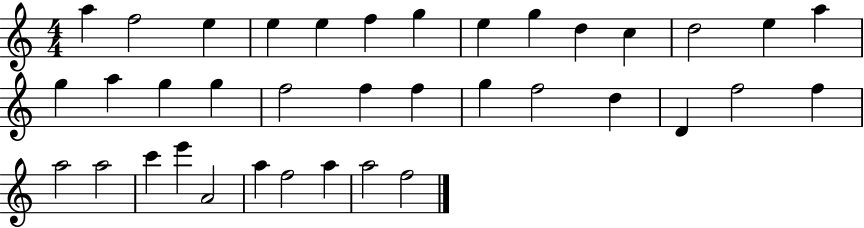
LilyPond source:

{
  \clef treble
  \numericTimeSignature
  \time 4/4
  \key c \major
  a''4 f''2 e''4 | e''4 e''4 f''4 g''4 | e''4 g''4 d''4 c''4 | d''2 e''4 a''4 | \break g''4 a''4 g''4 g''4 | f''2 f''4 f''4 | g''4 f''2 d''4 | d'4 f''2 f''4 | \break a''2 a''2 | c'''4 e'''4 a'2 | a''4 f''2 a''4 | a''2 f''2 | \break \bar "|."
}